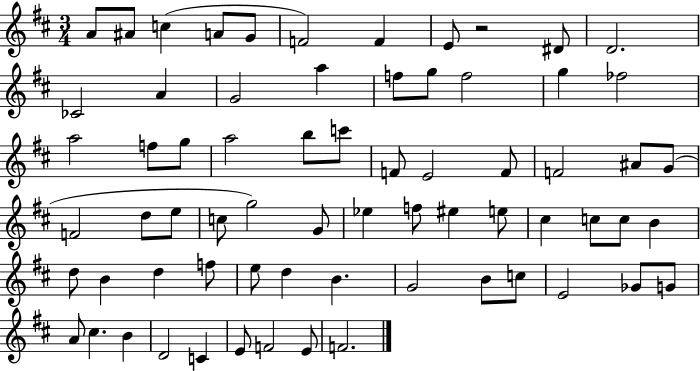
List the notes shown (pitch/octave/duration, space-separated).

A4/e A#4/e C5/q A4/e G4/e F4/h F4/q E4/e R/h D#4/e D4/h. Cb4/h A4/q G4/h A5/q F5/e G5/e F5/h G5/q Fb5/h A5/h F5/e G5/e A5/h B5/e C6/e F4/e E4/h F4/e F4/h A#4/e G4/e F4/h D5/e E5/e C5/e G5/h G4/e Eb5/q F5/e E#5/q E5/e C#5/q C5/e C5/e B4/q D5/e B4/q D5/q F5/e E5/e D5/q B4/q. G4/h B4/e C5/e E4/h Gb4/e G4/e A4/e C#5/q. B4/q D4/h C4/q E4/e F4/h E4/e F4/h.